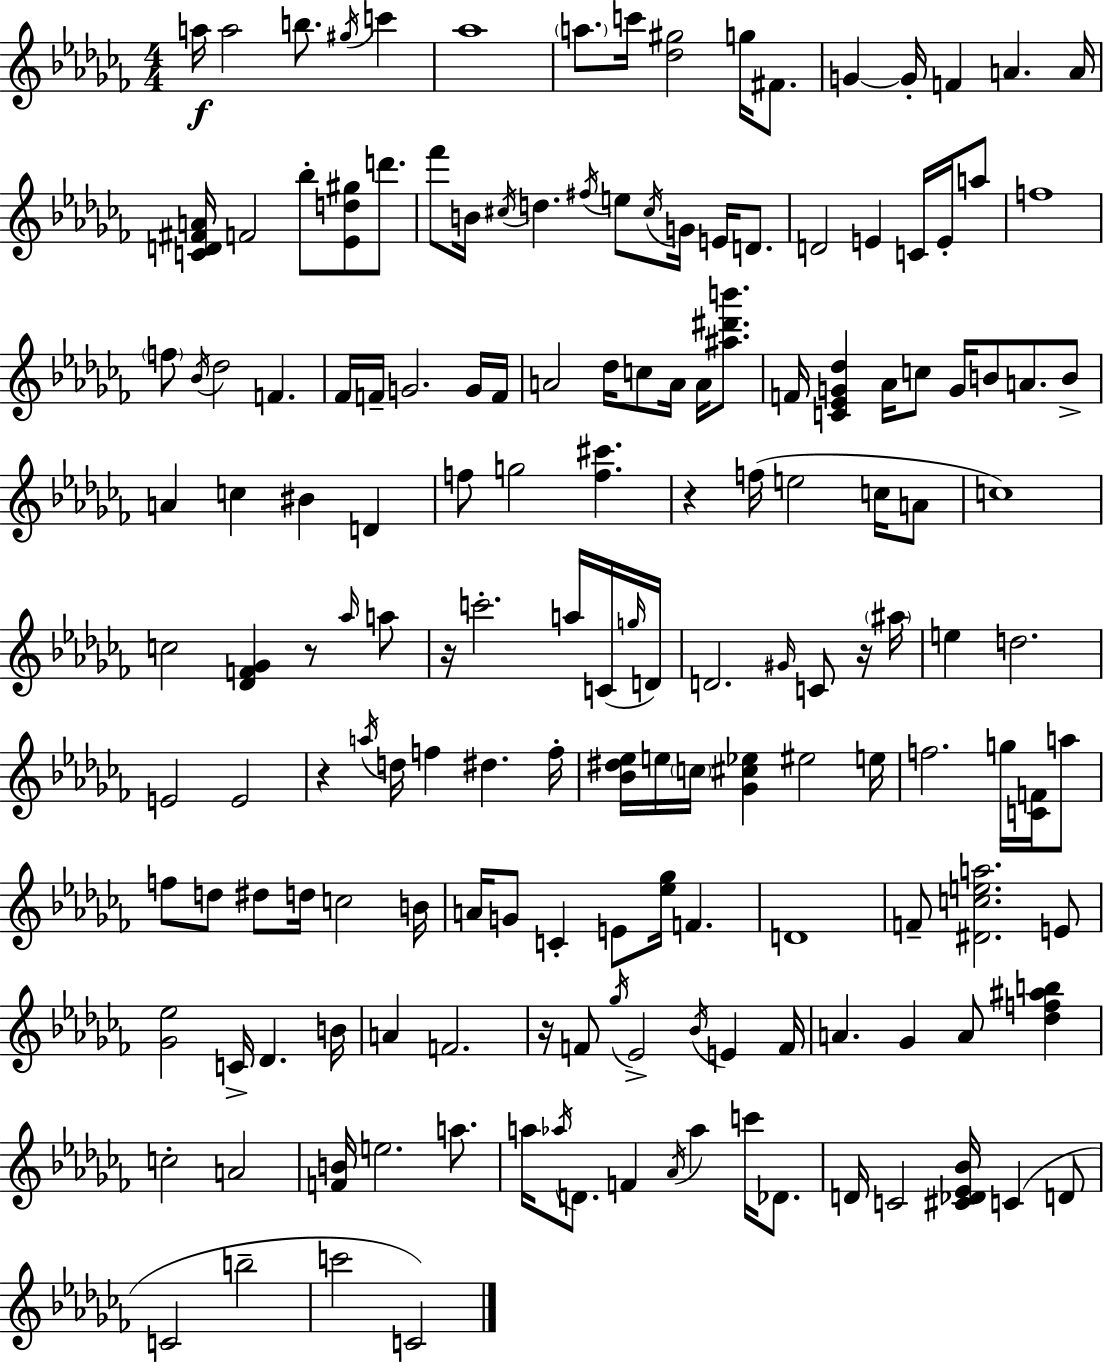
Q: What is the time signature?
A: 4/4